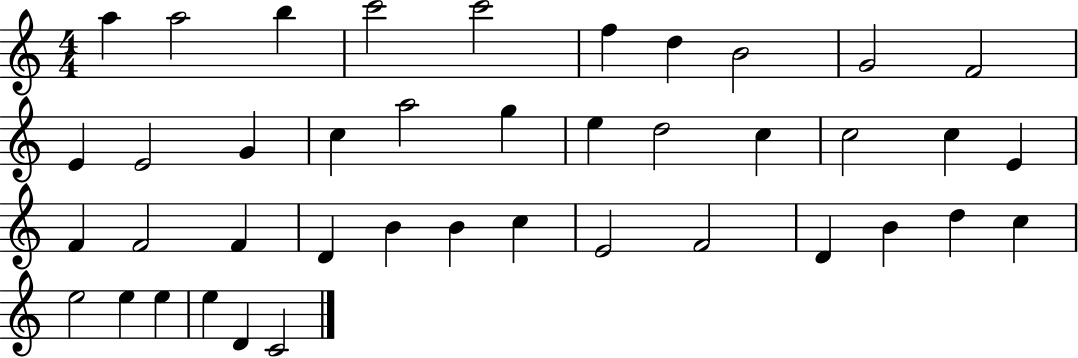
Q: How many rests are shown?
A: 0